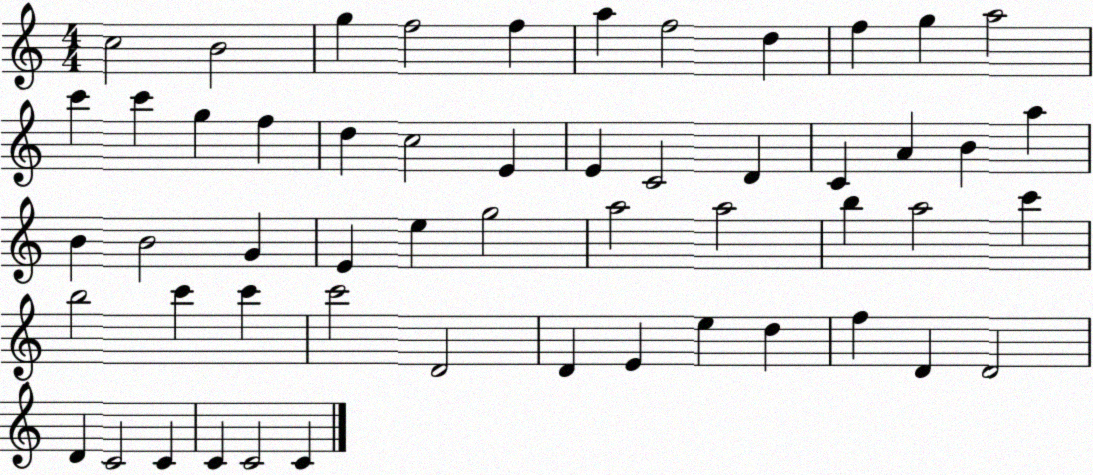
X:1
T:
M:4/4
L:1/8
K:C
c4 B4 | g2 f4 f2 | a2 f4 d2 | f2 g2 a4 |
c'2 c'2 g2 f2 | d2 c4 E2 | E2 C4 D2 | C2 A2 B2 a2 |
B2 B4 G2 | E2 e2 g4 | a4 a4 | b2 a4 c'2 |
b4 c'2 c'2 | c'4 D4 | D2 E2 e2 d2 | f2 D2 D4 |
D2 C4 C2 | C2 C4 C2 |]